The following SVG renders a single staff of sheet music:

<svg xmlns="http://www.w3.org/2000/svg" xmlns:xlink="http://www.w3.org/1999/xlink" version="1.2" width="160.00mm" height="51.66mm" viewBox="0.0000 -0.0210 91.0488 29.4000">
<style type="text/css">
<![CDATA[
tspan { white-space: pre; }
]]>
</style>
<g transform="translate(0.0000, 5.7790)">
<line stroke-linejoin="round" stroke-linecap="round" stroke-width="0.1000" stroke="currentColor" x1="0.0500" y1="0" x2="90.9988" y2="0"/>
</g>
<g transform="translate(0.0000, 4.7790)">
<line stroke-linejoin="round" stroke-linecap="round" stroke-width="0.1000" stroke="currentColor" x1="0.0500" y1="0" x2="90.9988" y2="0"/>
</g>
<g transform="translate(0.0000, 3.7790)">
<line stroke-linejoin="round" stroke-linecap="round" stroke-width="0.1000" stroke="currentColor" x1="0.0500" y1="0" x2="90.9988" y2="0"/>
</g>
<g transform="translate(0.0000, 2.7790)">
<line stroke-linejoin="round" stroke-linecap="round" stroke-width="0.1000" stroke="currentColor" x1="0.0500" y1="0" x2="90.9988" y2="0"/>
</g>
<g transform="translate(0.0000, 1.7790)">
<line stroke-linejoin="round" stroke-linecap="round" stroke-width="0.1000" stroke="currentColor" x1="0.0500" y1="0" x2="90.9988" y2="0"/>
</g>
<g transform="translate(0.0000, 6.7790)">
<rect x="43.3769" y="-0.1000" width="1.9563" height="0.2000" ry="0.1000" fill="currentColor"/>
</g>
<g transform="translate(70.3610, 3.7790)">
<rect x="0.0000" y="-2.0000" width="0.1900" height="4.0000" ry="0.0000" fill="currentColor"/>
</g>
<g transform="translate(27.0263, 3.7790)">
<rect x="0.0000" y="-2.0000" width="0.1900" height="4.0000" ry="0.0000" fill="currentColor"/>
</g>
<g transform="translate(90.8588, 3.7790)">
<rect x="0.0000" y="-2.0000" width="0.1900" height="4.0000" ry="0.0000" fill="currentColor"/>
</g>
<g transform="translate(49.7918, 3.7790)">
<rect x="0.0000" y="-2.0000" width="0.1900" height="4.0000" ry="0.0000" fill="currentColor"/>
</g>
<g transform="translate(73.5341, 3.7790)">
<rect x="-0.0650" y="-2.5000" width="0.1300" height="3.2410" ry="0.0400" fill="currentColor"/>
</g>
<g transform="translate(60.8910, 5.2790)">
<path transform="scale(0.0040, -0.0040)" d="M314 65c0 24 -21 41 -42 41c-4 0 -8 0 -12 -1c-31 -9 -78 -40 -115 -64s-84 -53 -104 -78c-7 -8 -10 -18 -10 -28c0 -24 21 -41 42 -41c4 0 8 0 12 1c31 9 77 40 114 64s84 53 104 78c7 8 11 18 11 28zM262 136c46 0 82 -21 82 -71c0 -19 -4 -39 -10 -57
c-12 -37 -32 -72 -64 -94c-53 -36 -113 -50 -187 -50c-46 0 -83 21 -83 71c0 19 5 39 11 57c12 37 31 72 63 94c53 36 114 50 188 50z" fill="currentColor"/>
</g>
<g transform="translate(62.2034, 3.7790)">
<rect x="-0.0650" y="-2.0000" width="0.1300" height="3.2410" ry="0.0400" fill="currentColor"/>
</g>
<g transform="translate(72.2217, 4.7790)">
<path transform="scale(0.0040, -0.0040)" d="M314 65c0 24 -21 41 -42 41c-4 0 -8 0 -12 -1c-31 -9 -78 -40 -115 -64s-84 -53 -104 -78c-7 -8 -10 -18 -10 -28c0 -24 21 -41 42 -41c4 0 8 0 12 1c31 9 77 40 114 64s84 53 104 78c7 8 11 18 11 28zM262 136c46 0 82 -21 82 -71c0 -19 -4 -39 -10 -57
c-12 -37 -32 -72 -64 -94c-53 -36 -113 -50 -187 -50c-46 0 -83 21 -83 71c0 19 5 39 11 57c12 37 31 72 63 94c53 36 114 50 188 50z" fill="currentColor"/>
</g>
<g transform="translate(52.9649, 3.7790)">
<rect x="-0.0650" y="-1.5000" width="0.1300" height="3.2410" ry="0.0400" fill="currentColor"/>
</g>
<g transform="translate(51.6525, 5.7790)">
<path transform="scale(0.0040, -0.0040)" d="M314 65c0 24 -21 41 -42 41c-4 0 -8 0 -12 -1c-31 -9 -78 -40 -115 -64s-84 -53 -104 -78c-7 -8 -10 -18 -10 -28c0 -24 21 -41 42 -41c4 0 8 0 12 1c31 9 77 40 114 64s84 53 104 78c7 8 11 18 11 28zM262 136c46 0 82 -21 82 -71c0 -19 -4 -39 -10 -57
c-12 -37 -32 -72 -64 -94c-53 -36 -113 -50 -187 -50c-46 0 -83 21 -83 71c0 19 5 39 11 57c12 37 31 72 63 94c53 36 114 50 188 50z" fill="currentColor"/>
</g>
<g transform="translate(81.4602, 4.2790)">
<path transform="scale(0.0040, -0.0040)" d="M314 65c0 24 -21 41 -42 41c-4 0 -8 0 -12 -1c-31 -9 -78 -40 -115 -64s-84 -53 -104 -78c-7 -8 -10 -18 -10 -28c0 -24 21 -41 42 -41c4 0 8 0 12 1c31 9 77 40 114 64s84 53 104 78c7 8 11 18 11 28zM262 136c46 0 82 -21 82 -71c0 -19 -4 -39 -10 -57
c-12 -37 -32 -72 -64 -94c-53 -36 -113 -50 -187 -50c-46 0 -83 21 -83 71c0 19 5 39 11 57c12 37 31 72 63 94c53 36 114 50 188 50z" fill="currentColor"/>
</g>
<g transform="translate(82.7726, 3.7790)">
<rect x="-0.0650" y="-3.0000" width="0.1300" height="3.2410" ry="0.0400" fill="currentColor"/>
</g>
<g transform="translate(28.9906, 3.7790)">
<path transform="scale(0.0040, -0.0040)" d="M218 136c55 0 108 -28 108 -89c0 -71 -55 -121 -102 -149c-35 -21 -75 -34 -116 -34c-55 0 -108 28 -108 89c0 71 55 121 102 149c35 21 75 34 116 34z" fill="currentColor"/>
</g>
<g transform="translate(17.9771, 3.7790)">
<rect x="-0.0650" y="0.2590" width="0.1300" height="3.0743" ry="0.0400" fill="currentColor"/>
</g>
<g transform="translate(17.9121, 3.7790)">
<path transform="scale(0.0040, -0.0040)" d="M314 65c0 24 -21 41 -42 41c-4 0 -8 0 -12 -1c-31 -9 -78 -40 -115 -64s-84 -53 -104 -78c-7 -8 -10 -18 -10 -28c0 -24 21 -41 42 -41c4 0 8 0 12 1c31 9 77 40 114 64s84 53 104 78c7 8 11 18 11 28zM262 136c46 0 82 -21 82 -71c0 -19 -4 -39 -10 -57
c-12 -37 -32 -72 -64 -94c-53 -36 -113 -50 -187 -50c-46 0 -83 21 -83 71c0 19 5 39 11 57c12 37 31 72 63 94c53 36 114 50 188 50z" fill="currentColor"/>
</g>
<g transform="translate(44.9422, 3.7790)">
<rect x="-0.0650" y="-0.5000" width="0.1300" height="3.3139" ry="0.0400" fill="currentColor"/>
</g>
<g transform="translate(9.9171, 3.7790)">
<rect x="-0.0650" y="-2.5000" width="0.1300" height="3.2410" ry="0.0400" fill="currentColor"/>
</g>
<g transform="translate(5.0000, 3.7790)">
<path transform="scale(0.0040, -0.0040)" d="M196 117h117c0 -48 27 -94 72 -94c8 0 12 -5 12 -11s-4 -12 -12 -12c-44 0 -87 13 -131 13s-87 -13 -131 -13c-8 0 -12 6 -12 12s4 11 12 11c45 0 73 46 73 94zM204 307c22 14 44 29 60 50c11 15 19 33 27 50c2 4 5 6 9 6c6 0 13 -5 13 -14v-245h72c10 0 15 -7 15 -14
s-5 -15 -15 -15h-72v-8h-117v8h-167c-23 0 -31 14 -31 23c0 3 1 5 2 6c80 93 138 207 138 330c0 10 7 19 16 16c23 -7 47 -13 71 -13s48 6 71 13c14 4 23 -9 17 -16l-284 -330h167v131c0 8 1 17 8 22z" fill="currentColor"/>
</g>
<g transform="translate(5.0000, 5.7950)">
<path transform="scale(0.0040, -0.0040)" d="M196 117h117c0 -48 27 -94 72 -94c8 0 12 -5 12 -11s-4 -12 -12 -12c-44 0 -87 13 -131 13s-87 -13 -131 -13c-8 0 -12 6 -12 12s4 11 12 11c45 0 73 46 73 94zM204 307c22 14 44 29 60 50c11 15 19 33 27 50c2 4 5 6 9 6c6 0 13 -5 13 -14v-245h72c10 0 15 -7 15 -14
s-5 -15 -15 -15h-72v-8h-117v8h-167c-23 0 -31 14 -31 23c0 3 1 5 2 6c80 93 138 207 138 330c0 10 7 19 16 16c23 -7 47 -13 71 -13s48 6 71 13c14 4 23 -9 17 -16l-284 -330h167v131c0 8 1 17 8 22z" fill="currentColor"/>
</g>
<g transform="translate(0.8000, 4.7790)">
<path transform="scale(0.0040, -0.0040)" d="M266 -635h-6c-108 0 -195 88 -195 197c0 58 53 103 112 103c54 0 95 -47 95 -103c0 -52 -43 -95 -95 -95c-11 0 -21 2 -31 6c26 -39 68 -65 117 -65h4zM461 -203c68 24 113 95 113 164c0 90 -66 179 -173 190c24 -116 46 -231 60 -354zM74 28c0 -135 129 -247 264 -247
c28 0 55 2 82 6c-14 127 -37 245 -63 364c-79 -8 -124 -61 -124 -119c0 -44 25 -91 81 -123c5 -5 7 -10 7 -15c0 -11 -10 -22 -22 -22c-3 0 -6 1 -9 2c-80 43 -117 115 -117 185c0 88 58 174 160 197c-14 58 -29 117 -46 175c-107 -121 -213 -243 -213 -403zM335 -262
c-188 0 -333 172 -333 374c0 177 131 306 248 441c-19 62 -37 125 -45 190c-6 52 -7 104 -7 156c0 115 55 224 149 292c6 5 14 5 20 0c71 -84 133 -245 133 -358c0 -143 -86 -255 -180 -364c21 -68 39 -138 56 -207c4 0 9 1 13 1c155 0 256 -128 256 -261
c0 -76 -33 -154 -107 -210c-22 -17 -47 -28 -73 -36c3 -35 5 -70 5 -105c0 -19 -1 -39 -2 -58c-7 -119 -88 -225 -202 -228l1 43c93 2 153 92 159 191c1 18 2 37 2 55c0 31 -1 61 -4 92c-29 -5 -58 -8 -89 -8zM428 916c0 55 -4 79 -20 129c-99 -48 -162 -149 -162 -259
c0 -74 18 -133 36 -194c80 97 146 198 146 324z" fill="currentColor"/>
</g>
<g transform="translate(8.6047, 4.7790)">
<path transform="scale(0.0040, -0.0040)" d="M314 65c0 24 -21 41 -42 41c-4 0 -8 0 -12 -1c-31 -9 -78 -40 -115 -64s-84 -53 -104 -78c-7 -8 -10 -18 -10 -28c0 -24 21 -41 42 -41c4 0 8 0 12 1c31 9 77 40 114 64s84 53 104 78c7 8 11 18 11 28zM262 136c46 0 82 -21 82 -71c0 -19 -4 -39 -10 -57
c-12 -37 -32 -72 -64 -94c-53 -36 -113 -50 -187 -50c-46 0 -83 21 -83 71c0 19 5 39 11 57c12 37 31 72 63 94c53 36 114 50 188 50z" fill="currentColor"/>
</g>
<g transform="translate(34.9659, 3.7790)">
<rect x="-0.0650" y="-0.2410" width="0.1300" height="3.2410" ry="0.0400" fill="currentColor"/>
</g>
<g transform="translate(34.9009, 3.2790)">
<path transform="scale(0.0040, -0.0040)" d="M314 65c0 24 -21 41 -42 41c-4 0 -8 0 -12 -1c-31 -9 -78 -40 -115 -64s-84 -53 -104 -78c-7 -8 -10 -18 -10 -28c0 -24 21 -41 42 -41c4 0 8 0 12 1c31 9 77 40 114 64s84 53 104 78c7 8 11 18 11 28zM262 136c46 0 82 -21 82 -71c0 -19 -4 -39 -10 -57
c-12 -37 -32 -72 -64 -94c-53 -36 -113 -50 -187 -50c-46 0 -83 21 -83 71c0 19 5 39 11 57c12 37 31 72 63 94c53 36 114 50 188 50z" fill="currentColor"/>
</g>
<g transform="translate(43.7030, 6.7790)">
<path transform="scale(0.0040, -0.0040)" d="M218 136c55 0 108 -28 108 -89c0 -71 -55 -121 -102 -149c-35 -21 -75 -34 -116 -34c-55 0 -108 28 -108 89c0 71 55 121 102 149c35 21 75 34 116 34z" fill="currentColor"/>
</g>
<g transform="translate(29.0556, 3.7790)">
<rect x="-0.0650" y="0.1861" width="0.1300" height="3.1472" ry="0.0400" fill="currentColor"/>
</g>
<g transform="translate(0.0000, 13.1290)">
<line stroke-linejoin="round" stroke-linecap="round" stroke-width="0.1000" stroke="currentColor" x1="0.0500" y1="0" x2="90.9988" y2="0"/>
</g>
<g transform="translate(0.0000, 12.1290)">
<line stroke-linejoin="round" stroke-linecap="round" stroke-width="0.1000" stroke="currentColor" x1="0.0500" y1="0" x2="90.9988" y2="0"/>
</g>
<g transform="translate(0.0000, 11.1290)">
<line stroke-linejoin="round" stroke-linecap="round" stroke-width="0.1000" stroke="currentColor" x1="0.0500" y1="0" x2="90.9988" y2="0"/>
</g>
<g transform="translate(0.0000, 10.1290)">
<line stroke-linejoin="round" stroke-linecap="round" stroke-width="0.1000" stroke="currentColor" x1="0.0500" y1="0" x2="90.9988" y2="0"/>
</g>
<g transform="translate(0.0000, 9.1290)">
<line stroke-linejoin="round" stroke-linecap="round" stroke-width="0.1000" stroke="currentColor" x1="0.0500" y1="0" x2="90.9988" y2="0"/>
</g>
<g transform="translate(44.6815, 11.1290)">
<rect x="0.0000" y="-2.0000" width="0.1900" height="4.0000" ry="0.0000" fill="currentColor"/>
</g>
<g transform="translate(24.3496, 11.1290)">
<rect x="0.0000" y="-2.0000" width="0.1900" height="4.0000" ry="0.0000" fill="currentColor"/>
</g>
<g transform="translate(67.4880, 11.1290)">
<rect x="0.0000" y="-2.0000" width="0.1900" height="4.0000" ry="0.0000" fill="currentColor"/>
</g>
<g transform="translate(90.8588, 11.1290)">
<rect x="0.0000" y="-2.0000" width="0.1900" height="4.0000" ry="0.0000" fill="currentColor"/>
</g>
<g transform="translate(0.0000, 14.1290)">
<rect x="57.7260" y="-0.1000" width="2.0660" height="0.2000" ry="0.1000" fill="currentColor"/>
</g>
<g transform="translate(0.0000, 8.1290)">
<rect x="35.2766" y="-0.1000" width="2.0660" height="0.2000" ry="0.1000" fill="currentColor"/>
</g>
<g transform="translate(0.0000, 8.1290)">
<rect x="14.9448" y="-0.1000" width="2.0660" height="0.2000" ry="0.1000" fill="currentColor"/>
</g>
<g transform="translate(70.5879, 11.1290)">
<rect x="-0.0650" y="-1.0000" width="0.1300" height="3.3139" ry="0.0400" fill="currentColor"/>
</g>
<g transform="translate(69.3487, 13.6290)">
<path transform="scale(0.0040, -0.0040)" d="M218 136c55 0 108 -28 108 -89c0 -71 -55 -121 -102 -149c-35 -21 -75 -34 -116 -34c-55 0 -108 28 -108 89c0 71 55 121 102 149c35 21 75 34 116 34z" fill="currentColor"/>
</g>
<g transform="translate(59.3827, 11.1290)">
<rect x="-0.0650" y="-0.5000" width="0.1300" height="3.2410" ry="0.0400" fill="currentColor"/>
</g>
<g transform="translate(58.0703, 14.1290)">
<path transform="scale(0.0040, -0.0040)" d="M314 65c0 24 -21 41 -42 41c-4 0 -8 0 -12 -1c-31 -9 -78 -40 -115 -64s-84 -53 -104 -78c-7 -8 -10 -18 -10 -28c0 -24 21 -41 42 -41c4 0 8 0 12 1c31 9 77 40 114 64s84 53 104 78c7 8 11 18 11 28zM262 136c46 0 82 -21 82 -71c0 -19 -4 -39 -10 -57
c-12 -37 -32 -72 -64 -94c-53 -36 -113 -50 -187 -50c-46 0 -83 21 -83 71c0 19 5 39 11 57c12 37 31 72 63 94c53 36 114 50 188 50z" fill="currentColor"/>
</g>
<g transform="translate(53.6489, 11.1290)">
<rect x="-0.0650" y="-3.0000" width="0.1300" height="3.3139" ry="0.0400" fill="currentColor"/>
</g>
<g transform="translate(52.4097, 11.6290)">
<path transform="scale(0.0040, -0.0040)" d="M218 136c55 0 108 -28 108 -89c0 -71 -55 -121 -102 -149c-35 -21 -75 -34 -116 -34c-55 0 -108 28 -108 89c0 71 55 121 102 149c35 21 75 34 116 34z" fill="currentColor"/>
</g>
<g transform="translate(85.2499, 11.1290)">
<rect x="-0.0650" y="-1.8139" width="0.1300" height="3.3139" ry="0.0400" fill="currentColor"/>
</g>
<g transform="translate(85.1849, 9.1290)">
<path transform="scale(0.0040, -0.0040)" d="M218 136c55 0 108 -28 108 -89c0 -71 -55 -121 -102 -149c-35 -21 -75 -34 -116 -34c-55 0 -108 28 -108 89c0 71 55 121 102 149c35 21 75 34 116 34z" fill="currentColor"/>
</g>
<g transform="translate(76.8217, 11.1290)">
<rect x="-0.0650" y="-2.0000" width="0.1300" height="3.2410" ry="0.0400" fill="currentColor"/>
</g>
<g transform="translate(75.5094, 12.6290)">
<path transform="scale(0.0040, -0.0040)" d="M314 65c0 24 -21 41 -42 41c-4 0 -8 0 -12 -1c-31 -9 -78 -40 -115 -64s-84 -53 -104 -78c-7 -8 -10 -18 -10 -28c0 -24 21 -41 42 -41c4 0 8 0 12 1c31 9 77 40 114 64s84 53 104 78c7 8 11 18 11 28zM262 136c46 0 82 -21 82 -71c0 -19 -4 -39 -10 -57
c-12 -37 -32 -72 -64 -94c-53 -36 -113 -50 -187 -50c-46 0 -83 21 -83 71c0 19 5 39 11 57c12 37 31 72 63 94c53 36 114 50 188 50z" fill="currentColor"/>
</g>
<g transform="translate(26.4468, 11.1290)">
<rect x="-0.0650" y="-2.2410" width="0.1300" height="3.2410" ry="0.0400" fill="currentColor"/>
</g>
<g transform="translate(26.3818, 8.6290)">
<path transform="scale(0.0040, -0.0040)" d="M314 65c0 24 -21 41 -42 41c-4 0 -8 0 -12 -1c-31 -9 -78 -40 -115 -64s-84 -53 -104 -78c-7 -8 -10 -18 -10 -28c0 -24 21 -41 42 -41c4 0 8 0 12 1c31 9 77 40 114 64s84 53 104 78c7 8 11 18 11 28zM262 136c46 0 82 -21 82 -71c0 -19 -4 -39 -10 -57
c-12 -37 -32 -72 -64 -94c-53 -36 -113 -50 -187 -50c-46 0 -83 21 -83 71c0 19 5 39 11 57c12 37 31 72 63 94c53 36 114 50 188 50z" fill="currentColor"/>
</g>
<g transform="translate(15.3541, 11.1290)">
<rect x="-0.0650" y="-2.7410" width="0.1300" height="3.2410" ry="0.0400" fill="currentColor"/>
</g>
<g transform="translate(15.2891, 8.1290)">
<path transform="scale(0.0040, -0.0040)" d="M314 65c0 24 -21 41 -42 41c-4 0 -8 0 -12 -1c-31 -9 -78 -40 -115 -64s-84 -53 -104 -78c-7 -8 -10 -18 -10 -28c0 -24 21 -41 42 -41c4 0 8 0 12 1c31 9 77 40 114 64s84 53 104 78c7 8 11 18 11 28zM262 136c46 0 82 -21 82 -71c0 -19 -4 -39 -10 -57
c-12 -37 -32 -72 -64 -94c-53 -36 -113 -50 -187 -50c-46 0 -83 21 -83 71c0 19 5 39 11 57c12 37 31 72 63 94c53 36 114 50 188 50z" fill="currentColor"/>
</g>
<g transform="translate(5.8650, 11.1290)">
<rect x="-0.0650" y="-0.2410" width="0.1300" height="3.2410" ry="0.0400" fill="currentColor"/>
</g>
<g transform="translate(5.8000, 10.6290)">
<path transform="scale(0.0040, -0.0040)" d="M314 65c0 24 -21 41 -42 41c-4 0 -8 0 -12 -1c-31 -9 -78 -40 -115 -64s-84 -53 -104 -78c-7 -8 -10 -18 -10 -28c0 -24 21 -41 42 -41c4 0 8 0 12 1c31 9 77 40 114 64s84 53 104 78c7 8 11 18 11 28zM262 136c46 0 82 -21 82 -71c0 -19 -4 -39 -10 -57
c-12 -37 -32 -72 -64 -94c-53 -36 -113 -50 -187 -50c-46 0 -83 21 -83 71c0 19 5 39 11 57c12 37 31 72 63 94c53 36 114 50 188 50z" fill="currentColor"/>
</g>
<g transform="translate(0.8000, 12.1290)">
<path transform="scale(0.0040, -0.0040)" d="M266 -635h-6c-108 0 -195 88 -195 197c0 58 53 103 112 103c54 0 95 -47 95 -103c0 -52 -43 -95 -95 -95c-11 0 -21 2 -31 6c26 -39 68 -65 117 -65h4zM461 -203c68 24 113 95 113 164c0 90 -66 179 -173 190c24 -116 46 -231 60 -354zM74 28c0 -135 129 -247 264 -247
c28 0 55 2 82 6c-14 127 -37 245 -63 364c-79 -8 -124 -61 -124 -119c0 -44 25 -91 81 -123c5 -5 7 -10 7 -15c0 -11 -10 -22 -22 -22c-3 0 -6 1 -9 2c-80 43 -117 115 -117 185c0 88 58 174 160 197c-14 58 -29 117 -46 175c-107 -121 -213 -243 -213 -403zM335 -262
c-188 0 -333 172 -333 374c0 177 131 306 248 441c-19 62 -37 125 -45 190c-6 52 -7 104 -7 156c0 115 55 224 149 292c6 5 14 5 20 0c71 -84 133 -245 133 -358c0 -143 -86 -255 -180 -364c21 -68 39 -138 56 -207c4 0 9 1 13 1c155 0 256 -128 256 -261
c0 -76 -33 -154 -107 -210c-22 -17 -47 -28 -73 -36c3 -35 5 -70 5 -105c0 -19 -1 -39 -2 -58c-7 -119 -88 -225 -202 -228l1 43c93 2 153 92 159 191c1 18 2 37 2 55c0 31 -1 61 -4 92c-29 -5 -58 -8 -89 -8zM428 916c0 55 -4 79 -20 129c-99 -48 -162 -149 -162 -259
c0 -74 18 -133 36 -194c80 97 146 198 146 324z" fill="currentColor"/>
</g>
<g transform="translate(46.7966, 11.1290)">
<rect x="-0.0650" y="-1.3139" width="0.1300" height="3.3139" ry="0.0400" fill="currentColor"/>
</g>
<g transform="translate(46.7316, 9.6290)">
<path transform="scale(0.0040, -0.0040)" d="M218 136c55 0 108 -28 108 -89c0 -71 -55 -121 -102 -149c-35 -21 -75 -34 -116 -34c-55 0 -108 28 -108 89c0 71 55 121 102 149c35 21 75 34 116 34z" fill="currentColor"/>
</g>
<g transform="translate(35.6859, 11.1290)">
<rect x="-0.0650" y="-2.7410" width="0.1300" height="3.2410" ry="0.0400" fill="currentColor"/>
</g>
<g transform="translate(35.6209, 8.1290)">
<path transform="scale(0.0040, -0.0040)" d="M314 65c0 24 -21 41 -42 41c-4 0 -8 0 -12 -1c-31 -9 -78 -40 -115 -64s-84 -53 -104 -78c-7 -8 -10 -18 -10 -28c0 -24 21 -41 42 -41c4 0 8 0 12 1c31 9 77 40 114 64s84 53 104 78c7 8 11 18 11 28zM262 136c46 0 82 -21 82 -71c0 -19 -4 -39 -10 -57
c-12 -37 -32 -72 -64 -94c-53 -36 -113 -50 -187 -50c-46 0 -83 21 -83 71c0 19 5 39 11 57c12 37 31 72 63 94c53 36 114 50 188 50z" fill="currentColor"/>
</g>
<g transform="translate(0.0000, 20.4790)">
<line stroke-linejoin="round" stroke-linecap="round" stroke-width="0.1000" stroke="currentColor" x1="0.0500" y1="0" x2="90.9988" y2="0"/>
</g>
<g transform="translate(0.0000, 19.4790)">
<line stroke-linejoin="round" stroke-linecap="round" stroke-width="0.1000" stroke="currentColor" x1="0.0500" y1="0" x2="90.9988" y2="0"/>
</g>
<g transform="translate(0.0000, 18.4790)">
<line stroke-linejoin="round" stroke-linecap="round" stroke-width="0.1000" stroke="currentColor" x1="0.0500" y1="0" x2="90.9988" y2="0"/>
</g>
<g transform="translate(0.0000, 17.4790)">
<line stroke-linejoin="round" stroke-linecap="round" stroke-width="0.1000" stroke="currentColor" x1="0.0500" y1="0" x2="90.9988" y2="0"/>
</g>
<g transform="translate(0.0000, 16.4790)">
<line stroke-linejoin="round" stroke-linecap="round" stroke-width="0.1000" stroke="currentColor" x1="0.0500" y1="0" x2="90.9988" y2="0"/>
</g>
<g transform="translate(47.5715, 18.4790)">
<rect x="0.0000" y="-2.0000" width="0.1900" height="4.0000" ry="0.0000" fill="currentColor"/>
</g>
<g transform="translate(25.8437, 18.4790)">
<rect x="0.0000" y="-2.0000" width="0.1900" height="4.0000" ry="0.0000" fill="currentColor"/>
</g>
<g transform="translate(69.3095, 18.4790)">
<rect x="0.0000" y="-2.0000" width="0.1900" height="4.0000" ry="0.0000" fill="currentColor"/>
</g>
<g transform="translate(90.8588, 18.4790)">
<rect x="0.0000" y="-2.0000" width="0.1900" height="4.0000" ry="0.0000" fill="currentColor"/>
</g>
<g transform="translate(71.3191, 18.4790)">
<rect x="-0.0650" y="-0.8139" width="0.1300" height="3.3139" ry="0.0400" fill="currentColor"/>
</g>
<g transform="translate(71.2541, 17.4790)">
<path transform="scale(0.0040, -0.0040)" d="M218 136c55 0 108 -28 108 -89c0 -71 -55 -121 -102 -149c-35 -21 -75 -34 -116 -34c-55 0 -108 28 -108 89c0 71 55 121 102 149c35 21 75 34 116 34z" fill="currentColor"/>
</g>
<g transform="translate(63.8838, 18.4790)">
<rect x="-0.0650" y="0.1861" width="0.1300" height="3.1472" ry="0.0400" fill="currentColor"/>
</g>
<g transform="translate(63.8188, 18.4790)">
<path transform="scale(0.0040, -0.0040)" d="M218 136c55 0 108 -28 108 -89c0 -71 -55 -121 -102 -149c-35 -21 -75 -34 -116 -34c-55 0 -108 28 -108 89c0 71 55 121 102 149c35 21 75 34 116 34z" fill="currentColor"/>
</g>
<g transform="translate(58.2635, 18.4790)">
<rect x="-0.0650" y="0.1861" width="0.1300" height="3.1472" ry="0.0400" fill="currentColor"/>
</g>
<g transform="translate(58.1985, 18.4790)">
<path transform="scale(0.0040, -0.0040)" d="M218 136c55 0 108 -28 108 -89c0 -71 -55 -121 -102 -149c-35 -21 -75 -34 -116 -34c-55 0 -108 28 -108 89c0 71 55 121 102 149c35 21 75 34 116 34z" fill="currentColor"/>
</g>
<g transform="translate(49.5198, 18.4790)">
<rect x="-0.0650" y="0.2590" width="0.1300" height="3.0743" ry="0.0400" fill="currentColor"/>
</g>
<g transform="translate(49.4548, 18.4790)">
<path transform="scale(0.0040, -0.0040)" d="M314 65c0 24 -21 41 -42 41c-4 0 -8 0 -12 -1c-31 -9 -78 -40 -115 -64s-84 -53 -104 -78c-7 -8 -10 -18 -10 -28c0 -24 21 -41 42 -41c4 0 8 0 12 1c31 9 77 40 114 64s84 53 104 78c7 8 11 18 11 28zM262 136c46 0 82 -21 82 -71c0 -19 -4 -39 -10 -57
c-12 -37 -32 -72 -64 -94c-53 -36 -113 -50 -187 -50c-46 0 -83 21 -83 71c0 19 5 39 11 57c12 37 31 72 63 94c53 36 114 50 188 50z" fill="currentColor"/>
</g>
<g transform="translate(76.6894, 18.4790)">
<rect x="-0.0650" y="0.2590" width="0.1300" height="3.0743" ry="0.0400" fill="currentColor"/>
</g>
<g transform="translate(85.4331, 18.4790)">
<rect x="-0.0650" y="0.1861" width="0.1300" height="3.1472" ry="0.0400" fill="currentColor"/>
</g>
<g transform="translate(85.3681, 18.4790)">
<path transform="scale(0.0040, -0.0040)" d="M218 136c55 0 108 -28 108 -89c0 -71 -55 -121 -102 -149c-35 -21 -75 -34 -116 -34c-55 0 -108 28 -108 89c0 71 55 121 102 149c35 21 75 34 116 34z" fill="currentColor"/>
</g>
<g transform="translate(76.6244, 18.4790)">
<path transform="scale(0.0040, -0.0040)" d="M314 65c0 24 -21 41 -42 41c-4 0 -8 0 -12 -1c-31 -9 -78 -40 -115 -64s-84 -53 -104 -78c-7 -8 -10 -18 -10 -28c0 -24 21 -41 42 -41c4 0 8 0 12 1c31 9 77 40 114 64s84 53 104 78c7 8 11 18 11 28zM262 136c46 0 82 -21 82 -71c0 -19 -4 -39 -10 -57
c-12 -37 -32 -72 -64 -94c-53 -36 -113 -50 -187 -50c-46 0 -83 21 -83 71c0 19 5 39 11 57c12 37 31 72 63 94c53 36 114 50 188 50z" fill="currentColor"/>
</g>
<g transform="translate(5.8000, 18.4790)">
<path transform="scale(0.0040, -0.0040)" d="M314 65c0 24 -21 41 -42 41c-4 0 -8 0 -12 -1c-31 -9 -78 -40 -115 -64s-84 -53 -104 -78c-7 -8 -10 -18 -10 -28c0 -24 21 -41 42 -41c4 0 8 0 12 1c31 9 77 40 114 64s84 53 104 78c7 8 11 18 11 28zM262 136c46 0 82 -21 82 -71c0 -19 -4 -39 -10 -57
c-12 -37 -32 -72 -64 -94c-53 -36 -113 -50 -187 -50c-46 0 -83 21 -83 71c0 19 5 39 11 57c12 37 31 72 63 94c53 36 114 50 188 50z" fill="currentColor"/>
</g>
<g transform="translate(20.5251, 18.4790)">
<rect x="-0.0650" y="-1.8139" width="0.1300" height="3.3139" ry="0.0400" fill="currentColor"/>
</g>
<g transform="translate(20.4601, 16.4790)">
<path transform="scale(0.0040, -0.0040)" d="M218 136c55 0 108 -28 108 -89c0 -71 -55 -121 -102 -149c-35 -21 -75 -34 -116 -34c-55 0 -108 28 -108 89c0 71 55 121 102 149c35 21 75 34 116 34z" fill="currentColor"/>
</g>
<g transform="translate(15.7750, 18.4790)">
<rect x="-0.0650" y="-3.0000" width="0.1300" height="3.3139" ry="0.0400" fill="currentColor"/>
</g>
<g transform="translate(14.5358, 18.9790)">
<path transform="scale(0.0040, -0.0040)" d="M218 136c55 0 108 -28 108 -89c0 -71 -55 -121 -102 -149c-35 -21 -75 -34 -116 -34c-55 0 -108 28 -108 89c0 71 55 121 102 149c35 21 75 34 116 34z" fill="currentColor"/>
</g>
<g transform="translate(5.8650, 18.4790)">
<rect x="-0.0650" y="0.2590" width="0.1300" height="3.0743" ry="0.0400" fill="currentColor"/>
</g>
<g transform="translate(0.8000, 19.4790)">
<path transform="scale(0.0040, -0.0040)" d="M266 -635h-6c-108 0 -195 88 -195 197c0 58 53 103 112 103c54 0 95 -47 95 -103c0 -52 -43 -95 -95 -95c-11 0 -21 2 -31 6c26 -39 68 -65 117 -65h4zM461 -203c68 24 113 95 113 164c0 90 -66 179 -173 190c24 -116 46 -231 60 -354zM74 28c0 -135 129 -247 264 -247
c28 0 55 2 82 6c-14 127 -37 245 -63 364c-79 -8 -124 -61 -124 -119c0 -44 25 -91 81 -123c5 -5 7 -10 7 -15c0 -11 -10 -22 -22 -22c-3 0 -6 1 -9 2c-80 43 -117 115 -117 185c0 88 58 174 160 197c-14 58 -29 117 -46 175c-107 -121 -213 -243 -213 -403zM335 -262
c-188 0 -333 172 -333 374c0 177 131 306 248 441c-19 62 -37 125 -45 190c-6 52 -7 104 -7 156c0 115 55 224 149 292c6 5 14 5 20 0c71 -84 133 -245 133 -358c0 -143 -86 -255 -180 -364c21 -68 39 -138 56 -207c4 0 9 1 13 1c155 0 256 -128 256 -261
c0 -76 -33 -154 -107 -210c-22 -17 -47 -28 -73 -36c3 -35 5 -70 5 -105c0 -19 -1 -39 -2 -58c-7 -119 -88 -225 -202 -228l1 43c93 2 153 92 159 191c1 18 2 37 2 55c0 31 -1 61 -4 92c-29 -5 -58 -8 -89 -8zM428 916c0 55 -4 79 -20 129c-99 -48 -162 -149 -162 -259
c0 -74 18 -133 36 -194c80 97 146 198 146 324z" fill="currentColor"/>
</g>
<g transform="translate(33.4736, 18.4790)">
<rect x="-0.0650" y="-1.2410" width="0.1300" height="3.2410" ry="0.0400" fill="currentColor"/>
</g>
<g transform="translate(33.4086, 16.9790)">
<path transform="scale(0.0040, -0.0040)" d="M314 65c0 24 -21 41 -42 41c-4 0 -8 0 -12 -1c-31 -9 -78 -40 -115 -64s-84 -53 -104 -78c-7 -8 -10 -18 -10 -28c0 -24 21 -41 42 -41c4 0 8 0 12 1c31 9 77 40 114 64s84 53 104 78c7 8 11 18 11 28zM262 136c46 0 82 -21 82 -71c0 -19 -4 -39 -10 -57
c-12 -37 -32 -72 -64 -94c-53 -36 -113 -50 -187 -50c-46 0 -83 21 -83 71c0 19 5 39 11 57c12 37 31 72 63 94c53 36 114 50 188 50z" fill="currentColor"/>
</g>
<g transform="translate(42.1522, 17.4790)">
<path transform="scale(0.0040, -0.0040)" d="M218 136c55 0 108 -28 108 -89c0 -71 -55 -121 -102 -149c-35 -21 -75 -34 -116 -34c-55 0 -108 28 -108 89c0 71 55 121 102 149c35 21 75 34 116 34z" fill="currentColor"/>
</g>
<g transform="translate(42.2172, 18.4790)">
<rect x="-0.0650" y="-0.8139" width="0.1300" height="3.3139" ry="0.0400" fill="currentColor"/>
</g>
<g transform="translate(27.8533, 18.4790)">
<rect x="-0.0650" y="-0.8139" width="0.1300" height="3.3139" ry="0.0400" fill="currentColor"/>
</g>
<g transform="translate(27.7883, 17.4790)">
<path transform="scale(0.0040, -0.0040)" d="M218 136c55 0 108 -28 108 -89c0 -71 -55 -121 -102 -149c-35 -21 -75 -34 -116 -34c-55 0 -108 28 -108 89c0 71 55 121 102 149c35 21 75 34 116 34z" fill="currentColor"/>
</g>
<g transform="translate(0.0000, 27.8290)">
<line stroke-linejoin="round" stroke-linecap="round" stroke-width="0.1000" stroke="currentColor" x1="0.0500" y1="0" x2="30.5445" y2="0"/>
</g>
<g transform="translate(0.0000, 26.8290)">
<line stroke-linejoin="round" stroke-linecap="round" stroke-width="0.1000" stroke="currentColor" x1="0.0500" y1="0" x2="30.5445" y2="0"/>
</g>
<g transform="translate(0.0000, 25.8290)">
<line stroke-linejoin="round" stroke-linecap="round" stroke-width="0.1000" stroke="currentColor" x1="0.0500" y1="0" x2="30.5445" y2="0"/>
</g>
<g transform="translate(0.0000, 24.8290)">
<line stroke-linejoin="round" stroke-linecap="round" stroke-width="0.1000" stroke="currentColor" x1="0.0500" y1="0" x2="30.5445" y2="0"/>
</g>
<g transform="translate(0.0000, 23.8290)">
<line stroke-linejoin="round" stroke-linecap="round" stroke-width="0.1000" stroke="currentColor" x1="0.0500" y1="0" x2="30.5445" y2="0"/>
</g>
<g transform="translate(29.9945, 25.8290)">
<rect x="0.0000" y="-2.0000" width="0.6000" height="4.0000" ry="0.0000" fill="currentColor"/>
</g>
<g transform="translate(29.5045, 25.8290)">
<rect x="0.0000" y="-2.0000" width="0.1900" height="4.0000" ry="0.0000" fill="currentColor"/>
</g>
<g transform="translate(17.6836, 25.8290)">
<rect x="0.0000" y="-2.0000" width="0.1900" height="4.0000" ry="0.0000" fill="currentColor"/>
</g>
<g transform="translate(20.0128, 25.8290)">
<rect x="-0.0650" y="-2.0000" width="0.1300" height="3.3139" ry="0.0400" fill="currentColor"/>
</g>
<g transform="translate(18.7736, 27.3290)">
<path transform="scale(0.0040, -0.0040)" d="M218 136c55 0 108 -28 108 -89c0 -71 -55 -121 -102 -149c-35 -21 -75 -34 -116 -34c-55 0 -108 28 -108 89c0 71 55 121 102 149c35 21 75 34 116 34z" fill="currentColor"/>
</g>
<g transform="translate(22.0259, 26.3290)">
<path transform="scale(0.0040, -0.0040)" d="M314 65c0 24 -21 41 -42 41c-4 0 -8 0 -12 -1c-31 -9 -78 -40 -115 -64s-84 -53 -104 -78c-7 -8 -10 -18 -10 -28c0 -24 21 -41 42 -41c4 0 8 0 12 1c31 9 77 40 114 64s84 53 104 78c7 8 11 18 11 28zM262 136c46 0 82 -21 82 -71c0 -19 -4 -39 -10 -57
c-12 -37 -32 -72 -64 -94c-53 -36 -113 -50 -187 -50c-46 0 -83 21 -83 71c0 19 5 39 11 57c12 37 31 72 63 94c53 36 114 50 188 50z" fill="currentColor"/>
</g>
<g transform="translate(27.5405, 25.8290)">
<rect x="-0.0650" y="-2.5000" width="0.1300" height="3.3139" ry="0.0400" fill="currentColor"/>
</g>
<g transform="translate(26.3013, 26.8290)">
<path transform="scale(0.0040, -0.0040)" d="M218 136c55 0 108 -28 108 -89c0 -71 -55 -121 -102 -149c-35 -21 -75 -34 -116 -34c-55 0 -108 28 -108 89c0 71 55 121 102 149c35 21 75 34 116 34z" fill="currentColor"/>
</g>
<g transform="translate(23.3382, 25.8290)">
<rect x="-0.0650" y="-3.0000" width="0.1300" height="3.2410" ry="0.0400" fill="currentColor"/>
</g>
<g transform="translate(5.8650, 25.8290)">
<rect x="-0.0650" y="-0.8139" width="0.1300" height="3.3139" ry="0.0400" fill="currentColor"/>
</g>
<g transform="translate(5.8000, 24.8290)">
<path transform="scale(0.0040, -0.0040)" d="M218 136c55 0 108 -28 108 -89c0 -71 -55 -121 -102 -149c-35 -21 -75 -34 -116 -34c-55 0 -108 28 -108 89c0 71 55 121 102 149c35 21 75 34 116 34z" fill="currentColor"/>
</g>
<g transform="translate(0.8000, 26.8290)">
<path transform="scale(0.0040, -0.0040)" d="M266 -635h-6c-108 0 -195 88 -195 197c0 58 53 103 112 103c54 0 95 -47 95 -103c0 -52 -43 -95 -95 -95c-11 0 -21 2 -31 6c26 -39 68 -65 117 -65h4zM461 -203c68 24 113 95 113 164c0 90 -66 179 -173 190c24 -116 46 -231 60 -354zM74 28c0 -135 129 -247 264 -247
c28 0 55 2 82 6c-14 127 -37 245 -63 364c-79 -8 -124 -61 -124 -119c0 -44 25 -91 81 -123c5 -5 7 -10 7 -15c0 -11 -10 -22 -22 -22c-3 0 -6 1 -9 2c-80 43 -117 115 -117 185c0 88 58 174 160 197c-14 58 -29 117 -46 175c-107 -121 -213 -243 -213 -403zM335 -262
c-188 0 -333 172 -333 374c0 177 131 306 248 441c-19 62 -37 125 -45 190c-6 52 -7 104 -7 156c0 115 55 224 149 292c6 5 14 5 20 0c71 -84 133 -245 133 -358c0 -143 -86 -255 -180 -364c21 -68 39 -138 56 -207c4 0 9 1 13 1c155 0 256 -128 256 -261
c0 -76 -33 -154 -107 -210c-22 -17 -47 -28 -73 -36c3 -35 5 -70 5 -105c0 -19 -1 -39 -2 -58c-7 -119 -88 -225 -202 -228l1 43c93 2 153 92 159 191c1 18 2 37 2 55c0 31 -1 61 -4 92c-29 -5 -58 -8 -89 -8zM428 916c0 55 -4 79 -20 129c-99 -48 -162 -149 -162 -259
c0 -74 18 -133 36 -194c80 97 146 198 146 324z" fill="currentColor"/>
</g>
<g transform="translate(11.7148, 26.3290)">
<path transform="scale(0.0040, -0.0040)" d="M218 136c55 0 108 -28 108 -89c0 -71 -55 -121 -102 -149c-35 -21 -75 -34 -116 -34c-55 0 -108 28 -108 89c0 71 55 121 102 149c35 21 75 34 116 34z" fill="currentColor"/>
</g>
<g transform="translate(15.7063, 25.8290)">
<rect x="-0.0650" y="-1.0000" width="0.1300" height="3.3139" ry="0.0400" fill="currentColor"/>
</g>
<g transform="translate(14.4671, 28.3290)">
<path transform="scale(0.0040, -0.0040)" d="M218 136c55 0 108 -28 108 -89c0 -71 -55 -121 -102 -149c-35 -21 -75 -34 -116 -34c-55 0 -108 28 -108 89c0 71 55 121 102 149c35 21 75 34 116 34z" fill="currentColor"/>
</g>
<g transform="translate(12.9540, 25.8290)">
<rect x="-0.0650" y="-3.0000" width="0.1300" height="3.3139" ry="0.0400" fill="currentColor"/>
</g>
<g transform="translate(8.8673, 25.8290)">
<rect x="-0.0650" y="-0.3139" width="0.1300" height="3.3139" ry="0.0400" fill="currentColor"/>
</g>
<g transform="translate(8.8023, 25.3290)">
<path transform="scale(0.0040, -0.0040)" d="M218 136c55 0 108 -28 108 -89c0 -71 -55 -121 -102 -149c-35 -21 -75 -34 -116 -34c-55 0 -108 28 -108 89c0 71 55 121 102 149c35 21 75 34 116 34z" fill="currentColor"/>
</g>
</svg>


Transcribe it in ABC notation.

X:1
T:
M:4/4
L:1/8
K:C
G4 B4 | B2 c4 C2 | E4 F4 | G4 A4 |
c4 a4 | g4 a4 | e2 A2 C4 | D2 F4 f2 |
B4 A2 f2 | d2 e4 d2 | B4 B2 B2 | d2 B4 B2 |
d2 c2 A2 D2 | F2 A4 G2 |]